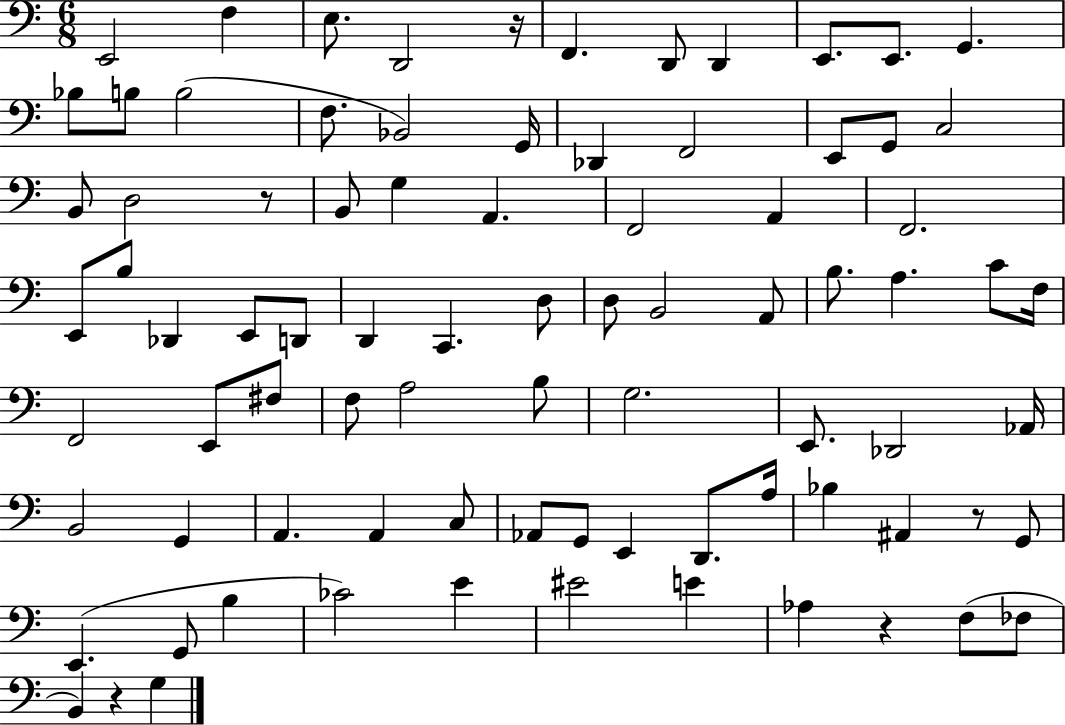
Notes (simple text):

E2/h F3/q E3/e. D2/h R/s F2/q. D2/e D2/q E2/e. E2/e. G2/q. Bb3/e B3/e B3/h F3/e. Bb2/h G2/s Db2/q F2/h E2/e G2/e C3/h B2/e D3/h R/e B2/e G3/q A2/q. F2/h A2/q F2/h. E2/e B3/e Db2/q E2/e D2/e D2/q C2/q. D3/e D3/e B2/h A2/e B3/e. A3/q. C4/e F3/s F2/h E2/e F#3/e F3/e A3/h B3/e G3/h. E2/e. Db2/h Ab2/s B2/h G2/q A2/q. A2/q C3/e Ab2/e G2/e E2/q D2/e. A3/s Bb3/q A#2/q R/e G2/e E2/q. G2/e B3/q Cb4/h E4/q E#4/h E4/q Ab3/q R/q F3/e Fb3/e B2/q R/q G3/q